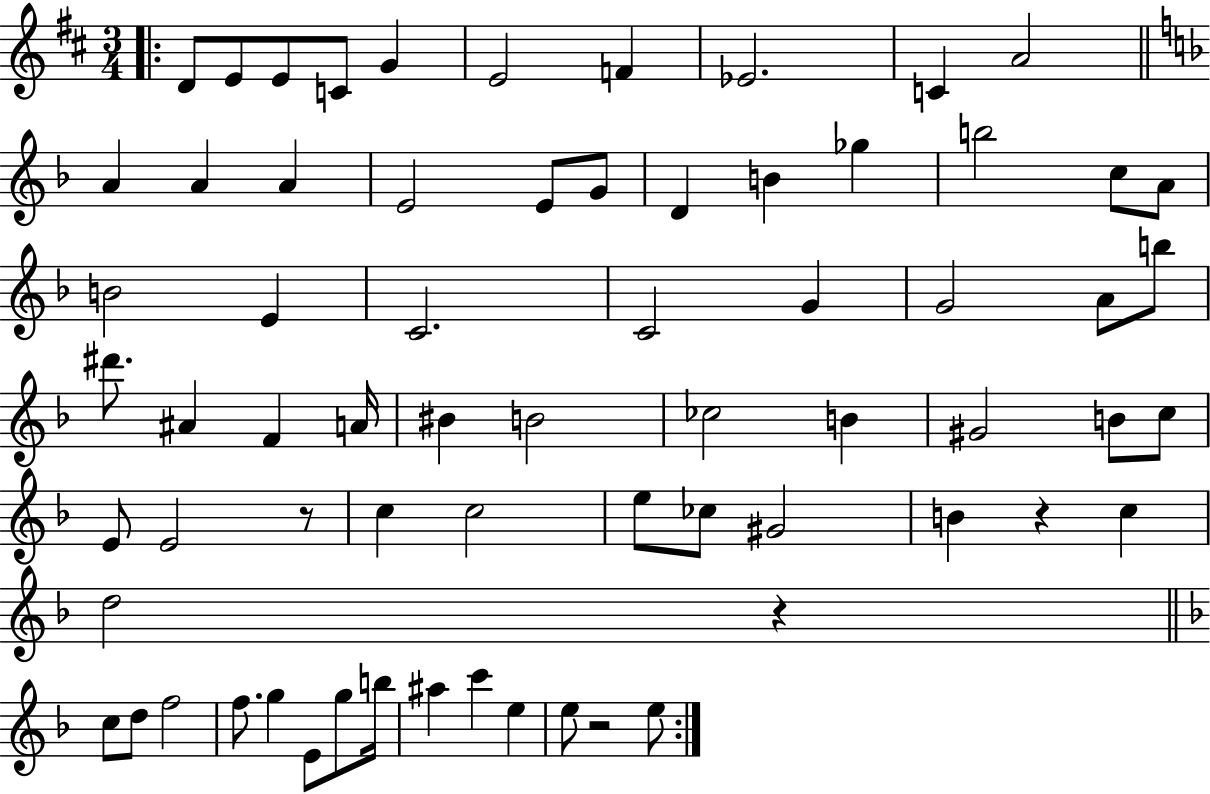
{
  \clef treble
  \numericTimeSignature
  \time 3/4
  \key d \major
  \repeat volta 2 { \bar ".|:" d'8 e'8 e'8 c'8 g'4 | e'2 f'4 | ees'2. | c'4 a'2 | \break \bar "||" \break \key f \major a'4 a'4 a'4 | e'2 e'8 g'8 | d'4 b'4 ges''4 | b''2 c''8 a'8 | \break b'2 e'4 | c'2. | c'2 g'4 | g'2 a'8 b''8 | \break dis'''8. ais'4 f'4 a'16 | bis'4 b'2 | ces''2 b'4 | gis'2 b'8 c''8 | \break e'8 e'2 r8 | c''4 c''2 | e''8 ces''8 gis'2 | b'4 r4 c''4 | \break d''2 r4 | \bar "||" \break \key f \major c''8 d''8 f''2 | f''8. g''4 e'8 g''8 b''16 | ais''4 c'''4 e''4 | e''8 r2 e''8 | \break }
}